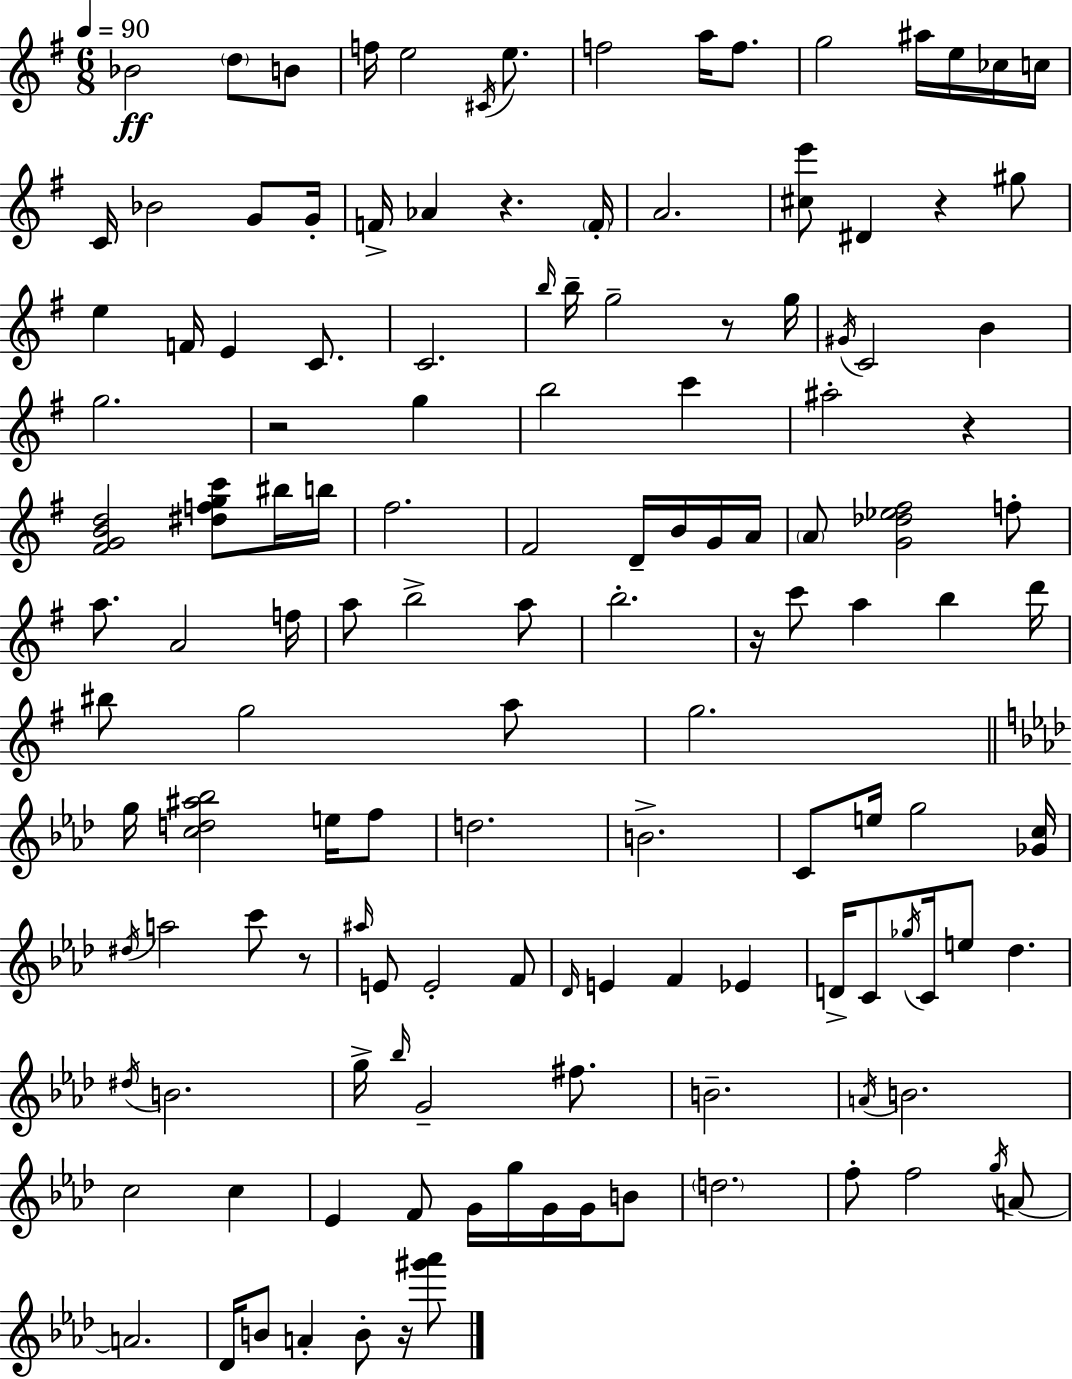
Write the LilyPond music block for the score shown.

{
  \clef treble
  \numericTimeSignature
  \time 6/8
  \key e \minor
  \tempo 4 = 90
  bes'2\ff \parenthesize d''8 b'8 | f''16 e''2 \acciaccatura { cis'16 } e''8. | f''2 a''16 f''8. | g''2 ais''16 e''16 ces''16 c''16 | \break c'16 bes'2 g'8 g'16-. | f'16-> aes'4 r4. \parenthesize f'16-. | a'2. | <cis'' e'''>8 dis'4 r4 gis''8 | \break e''4 f'16 e'4 c'8. | c'2. | \grace { b''16 } b''16-- g''2-- r8 g''16 | \acciaccatura { gis'16 } c'2 b'4 | \break g''2. | r2 g''4 | b''2 c'''4 | ais''2-. r4 | \break <fis' g' b' d''>2 <dis'' f'' g'' c'''>8 bis''16 b''16 | fis''2. | fis'2 d'16-- b'16 g'16 a'16 | \parenthesize a'8 <g' des'' ees'' fis''>2 f''8-. | \break a''8. a'2 f''16 | a''8 b''2-> a''8 | b''2.-. | r16 c'''8 a''4 b''4 d'''16 | \break bis''8 g''2 a''8 | g''2. | \bar "||" \break \key f \minor g''16 <c'' d'' ais'' bes''>2 e''16 f''8 | d''2. | b'2.-> | c'8 e''16 g''2 <ges' c''>16 | \break \acciaccatura { dis''16 } a''2 c'''8 r8 | \grace { ais''16 } e'8 e'2-. f'8 | \grace { des'16 } e'4 f'4 ees'4 | d'16-> c'8 \acciaccatura { ges''16 } c'16 e''8 des''4. | \break \acciaccatura { dis''16 } b'2. | g''16-> \grace { bes''16 } g'2-- fis''8. | b'2.-- | \acciaccatura { a'16 } b'2. | \break c''2 c''4 | ees'4 f'8 g'16 g''16 g'16 g'16 b'8 | \parenthesize d''2. | f''8-. f''2 \acciaccatura { g''16 } a'8~ | \break a'2. | des'16 b'8 a'4-. b'8-. r16 <gis''' aes'''>8 | \bar "|."
}